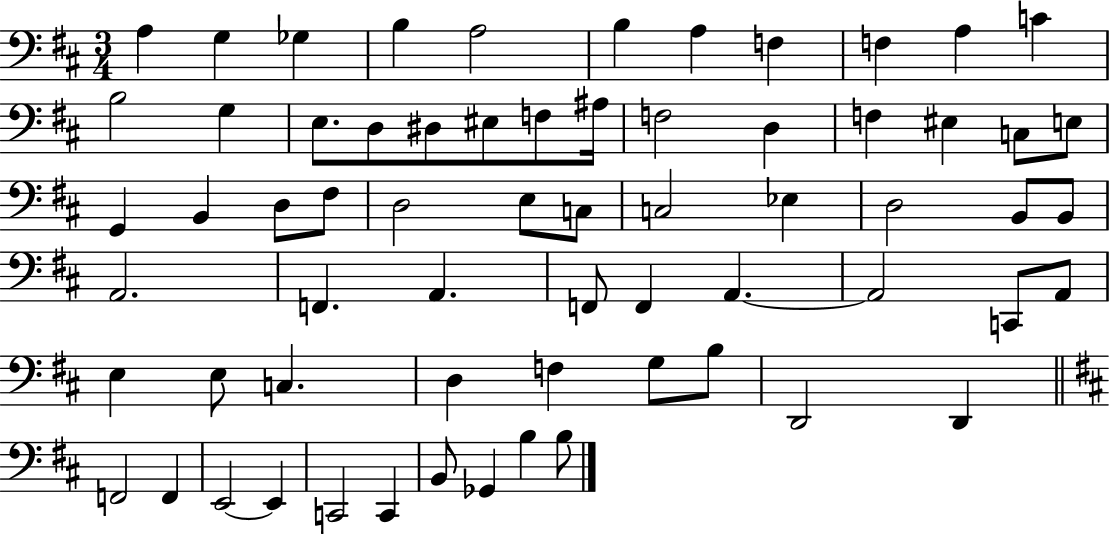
{
  \clef bass
  \numericTimeSignature
  \time 3/4
  \key d \major
  a4 g4 ges4 | b4 a2 | b4 a4 f4 | f4 a4 c'4 | \break b2 g4 | e8. d8 dis8 eis8 f8 ais16 | f2 d4 | f4 eis4 c8 e8 | \break g,4 b,4 d8 fis8 | d2 e8 c8 | c2 ees4 | d2 b,8 b,8 | \break a,2. | f,4. a,4. | f,8 f,4 a,4.~ | a,2 c,8 a,8 | \break e4 e8 c4. | d4 f4 g8 b8 | d,2 d,4 | \bar "||" \break \key d \major f,2 f,4 | e,2~ e,4 | c,2 c,4 | b,8 ges,4 b4 b8 | \break \bar "|."
}